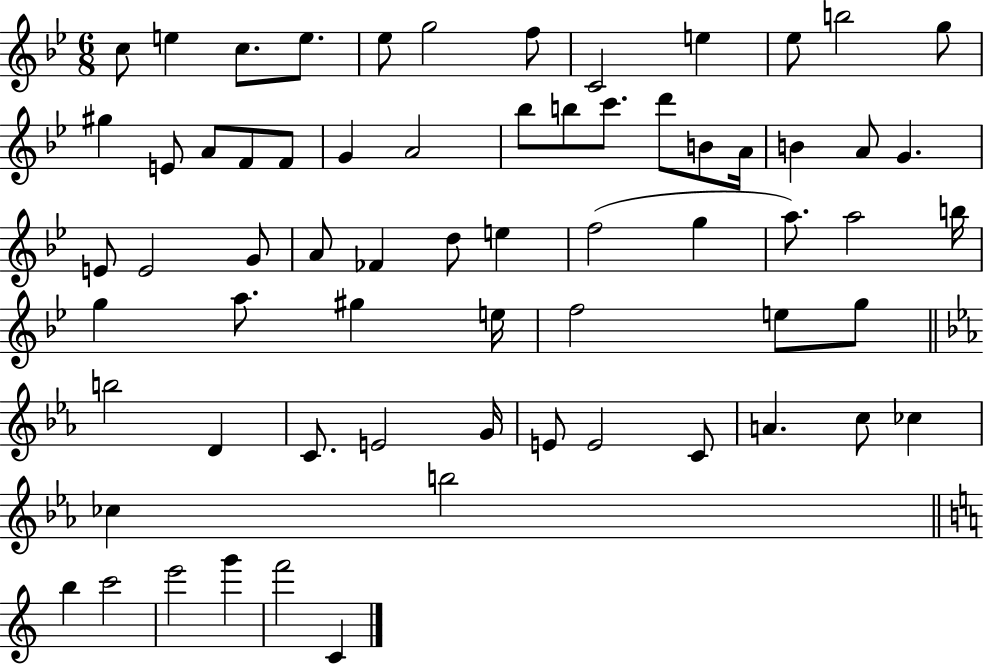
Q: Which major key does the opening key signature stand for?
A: Bb major